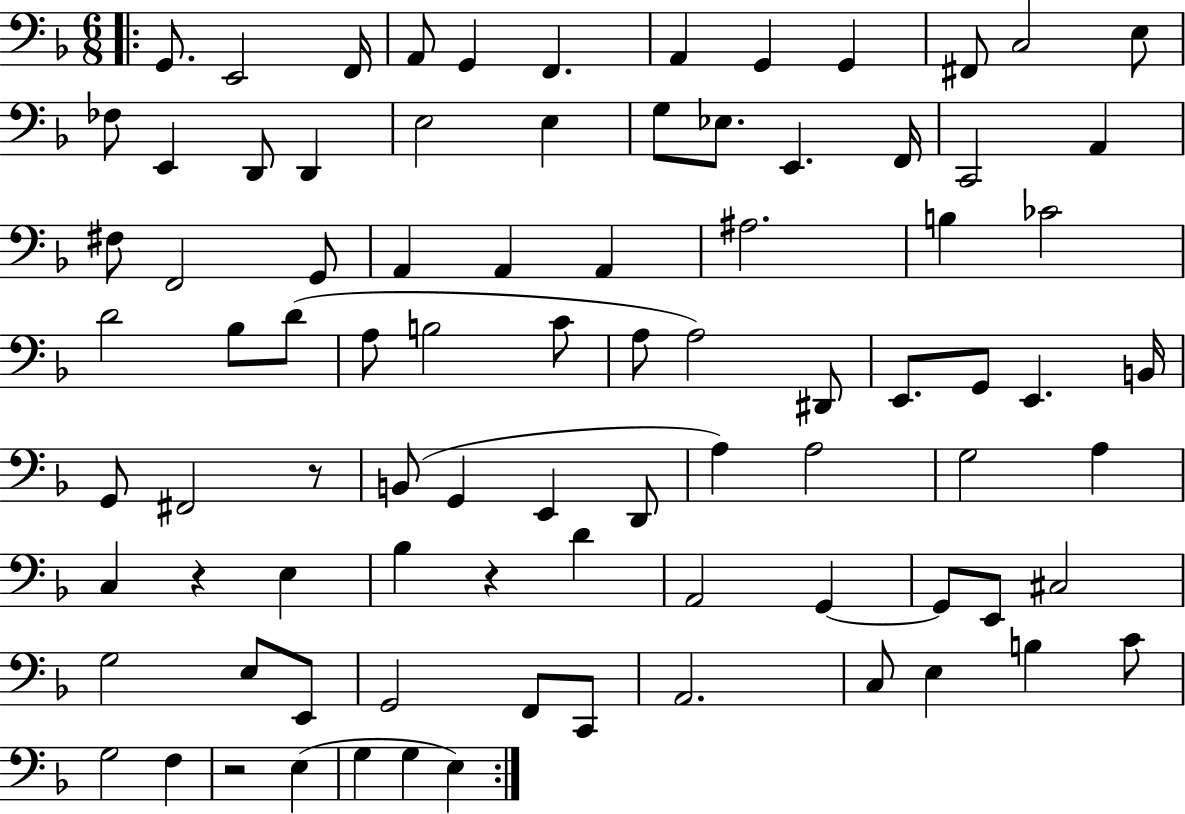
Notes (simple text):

G2/e. E2/h F2/s A2/e G2/q F2/q. A2/q G2/q G2/q F#2/e C3/h E3/e Fb3/e E2/q D2/e D2/q E3/h E3/q G3/e Eb3/e. E2/q. F2/s C2/h A2/q F#3/e F2/h G2/e A2/q A2/q A2/q A#3/h. B3/q Cb4/h D4/h Bb3/e D4/e A3/e B3/h C4/e A3/e A3/h D#2/e E2/e. G2/e E2/q. B2/s G2/e F#2/h R/e B2/e G2/q E2/q D2/e A3/q A3/h G3/h A3/q C3/q R/q E3/q Bb3/q R/q D4/q A2/h G2/q G2/e E2/e C#3/h G3/h E3/e E2/e G2/h F2/e C2/e A2/h. C3/e E3/q B3/q C4/e G3/h F3/q R/h E3/q G3/q G3/q E3/q